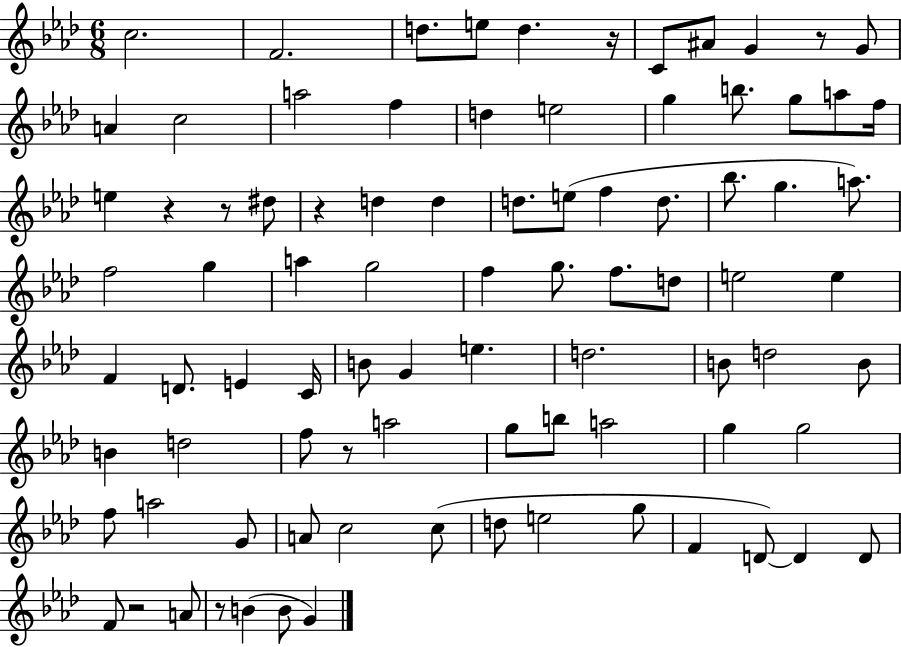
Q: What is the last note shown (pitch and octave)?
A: G4